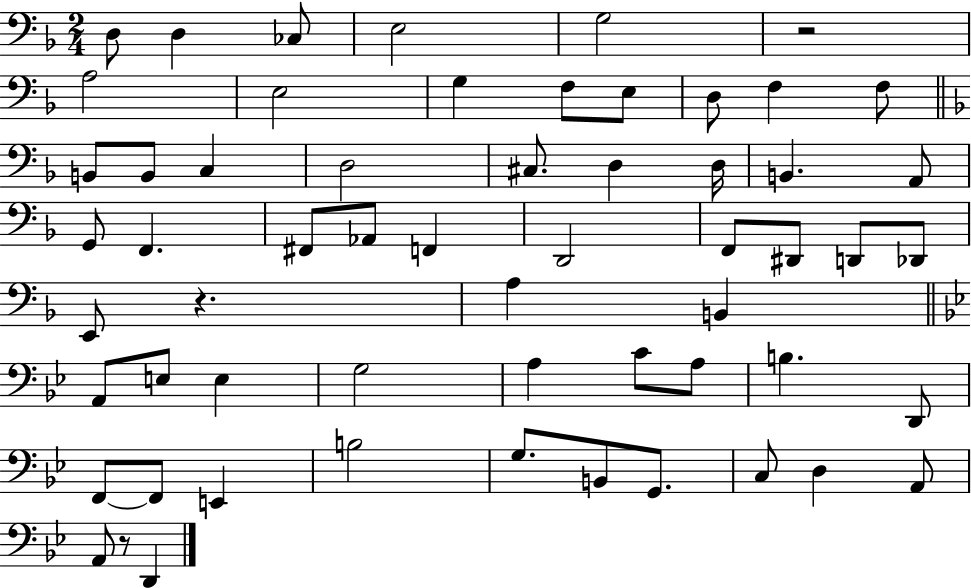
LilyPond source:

{
  \clef bass
  \numericTimeSignature
  \time 2/4
  \key f \major
  d8 d4 ces8 | e2 | g2 | r2 | \break a2 | e2 | g4 f8 e8 | d8 f4 f8 | \break \bar "||" \break \key d \minor b,8 b,8 c4 | d2 | cis8. d4 d16 | b,4. a,8 | \break g,8 f,4. | fis,8 aes,8 f,4 | d,2 | f,8 dis,8 d,8 des,8 | \break e,8 r4. | a4 b,4 | \bar "||" \break \key bes \major a,8 e8 e4 | g2 | a4 c'8 a8 | b4. d,8 | \break f,8~ f,8 e,4 | b2 | g8. b,8 g,8. | c8 d4 a,8 | \break a,8 r8 d,4 | \bar "|."
}